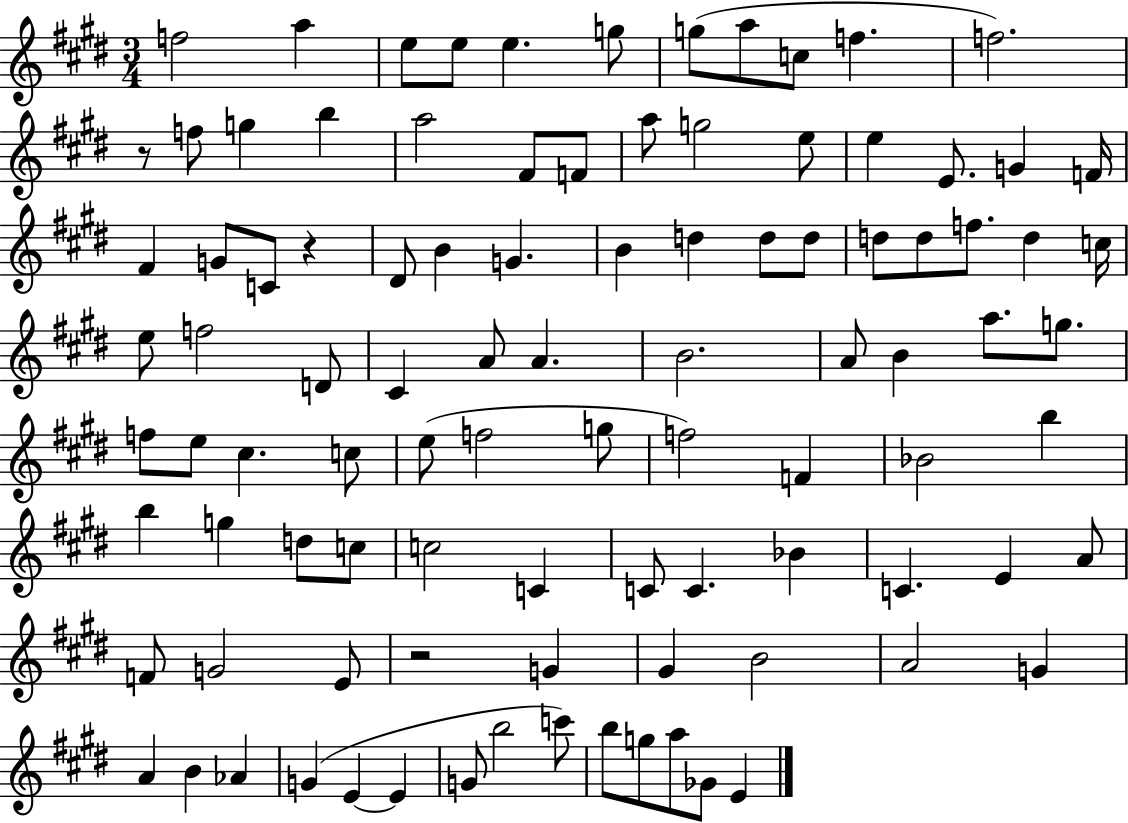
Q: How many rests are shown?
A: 3